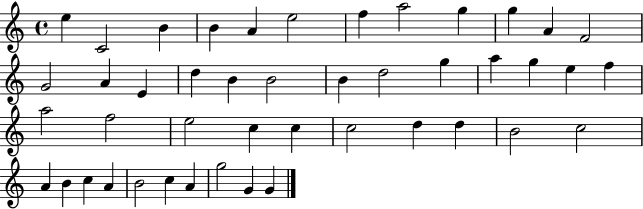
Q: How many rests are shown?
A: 0